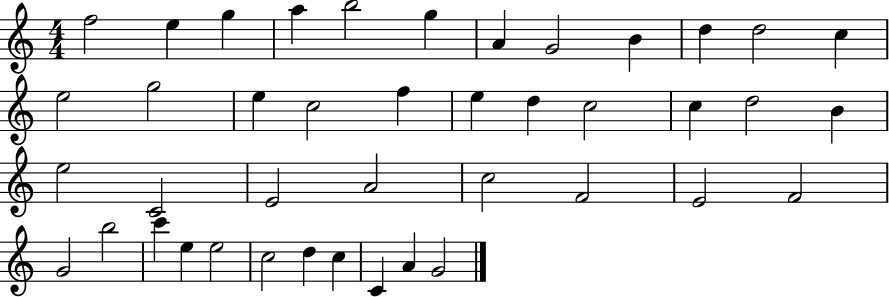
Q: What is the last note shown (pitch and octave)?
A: G4